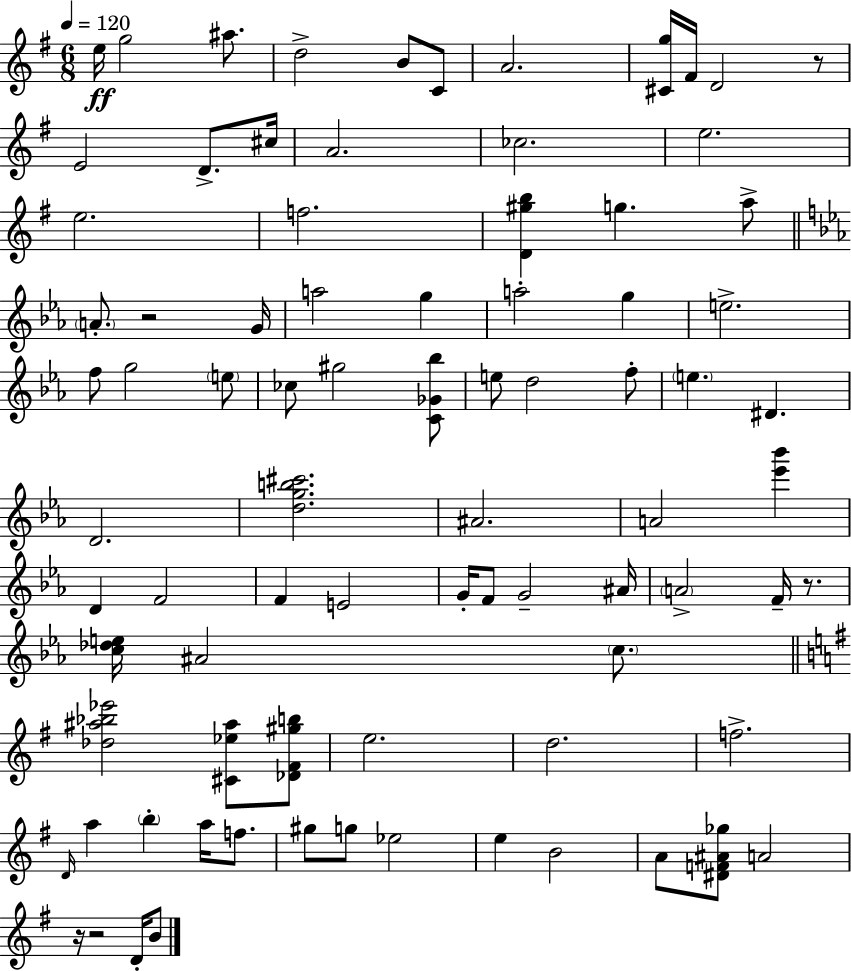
{
  \clef treble
  \numericTimeSignature
  \time 6/8
  \key e \minor
  \tempo 4 = 120
  e''16\ff g''2 ais''8. | d''2-> b'8 c'8 | a'2. | <cis' g''>16 fis'16 d'2 r8 | \break e'2 d'8.-> cis''16 | a'2. | ces''2. | e''2. | \break e''2. | f''2. | <d' gis'' b''>4 g''4. a''8-> | \bar "||" \break \key c \minor \parenthesize a'8.-. r2 g'16 | a''2 g''4 | a''2-. g''4 | e''2.-> | \break f''8 g''2 \parenthesize e''8 | ces''8 gis''2 <c' ges' bes''>8 | e''8 d''2 f''8-. | \parenthesize e''4. dis'4. | \break d'2. | <d'' g'' b'' cis'''>2. | ais'2. | a'2 <ees''' bes'''>4 | \break d'4 f'2 | f'4 e'2 | g'16-. f'8 g'2-- ais'16 | \parenthesize a'2-> f'16-- r8. | \break <c'' des'' e''>16 ais'2 \parenthesize c''8. | \bar "||" \break \key g \major <des'' ais'' bes'' ees'''>2 <cis' ees'' ais''>8 <des' fis' gis'' b''>8 | e''2. | d''2. | f''2.-> | \break \grace { d'16 } a''4 \parenthesize b''4-. a''16 f''8. | gis''8 g''8 ees''2 | e''4 b'2 | a'8 <dis' f' ais' ges''>8 a'2 | \break r16 r2 d'16-. b'8 | \bar "|."
}